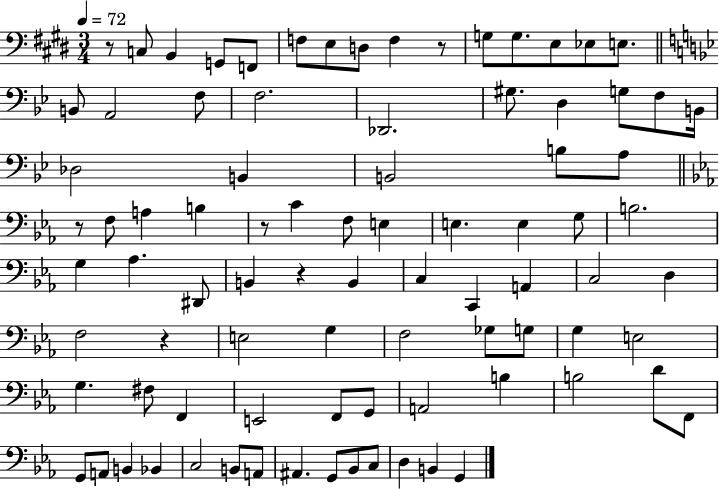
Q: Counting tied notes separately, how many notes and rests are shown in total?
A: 87